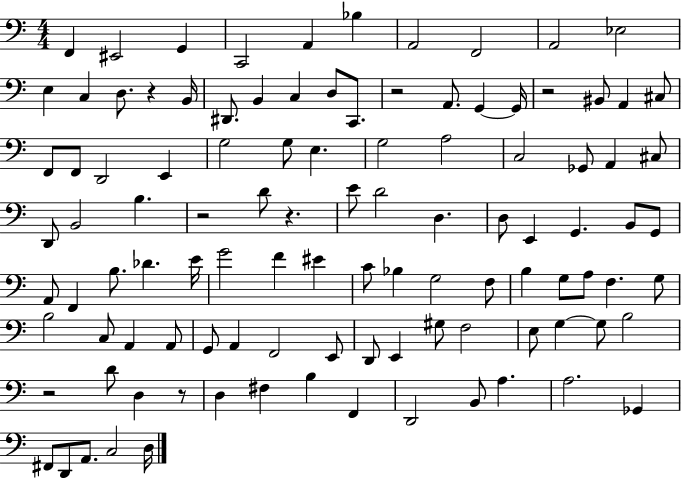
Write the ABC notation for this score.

X:1
T:
M:4/4
L:1/8
K:C clef=bass
F,,2 ^E,,4 G,,2 | C,,4 A,,2 _B,2 | A,,4 F,,4 | A,,4 _E,4 |
E,2 C,2 D,3/2 z2 B,,/2 | ^D,,3/2 B,,2 C,2 =D, C,,3/2 | z4 A,,3/2 G,,2- G,,/2 | z4 ^B,, A,,2 ^C, |
F,, F,, D,,4 E,,2 | G,4 G, E,3 | G,4 A,4 | C,4 _G,, A,,2 ^C, |
D,, B,,4 B,3 | z4 D z3 | E D4 D,3 | D, E,,2 G,,3 B,, G,, |
A,, F,,2 B,3/2 _D3 E/2 | G4 F2 ^E2 | C _B,2 G,4 F, | B,2 G, A, F,3 G, |
B,4 C, A,,2 A,, | G,, A,,2 F,,4 E,, | D,, E,,2 ^G, F,4 | E, G,2- G, B,4 |
z4 D D,2 z | D,2 ^F,2 B,2 =F,,2 | D,,4 B,, A,3 | A,6 _G,,2 |
^F,, D,, A,,3/2 C,4 D,/2 |]